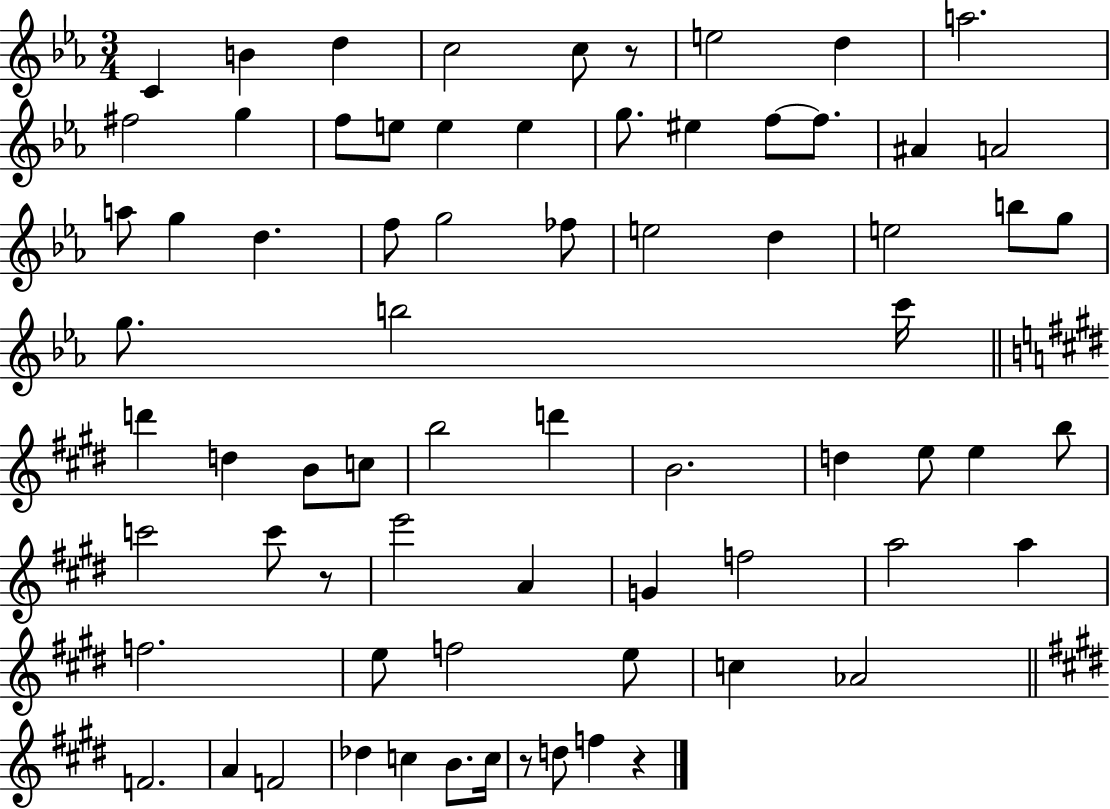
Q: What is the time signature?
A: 3/4